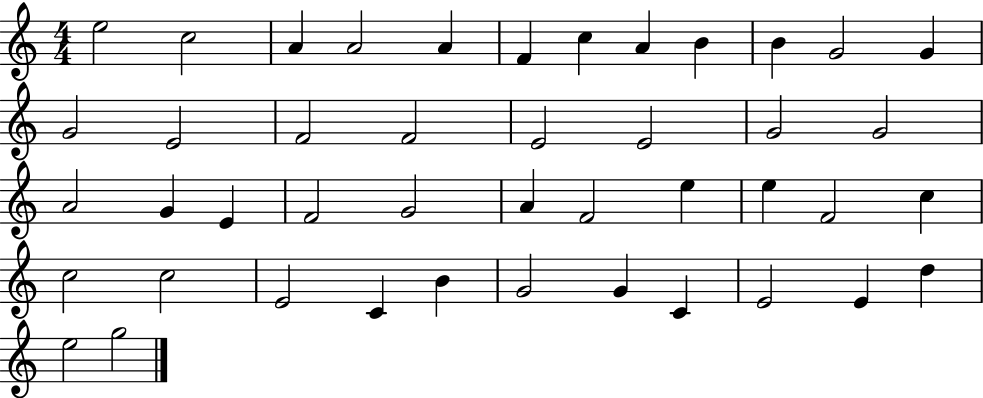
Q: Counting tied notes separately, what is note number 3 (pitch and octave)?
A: A4